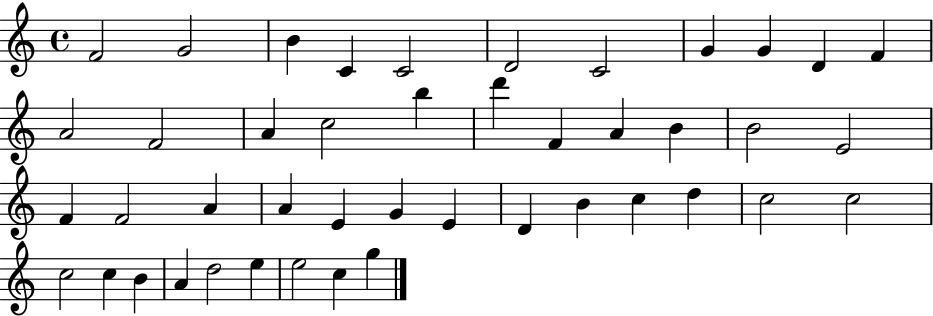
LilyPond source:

{
  \clef treble
  \time 4/4
  \defaultTimeSignature
  \key c \major
  f'2 g'2 | b'4 c'4 c'2 | d'2 c'2 | g'4 g'4 d'4 f'4 | \break a'2 f'2 | a'4 c''2 b''4 | d'''4 f'4 a'4 b'4 | b'2 e'2 | \break f'4 f'2 a'4 | a'4 e'4 g'4 e'4 | d'4 b'4 c''4 d''4 | c''2 c''2 | \break c''2 c''4 b'4 | a'4 d''2 e''4 | e''2 c''4 g''4 | \bar "|."
}